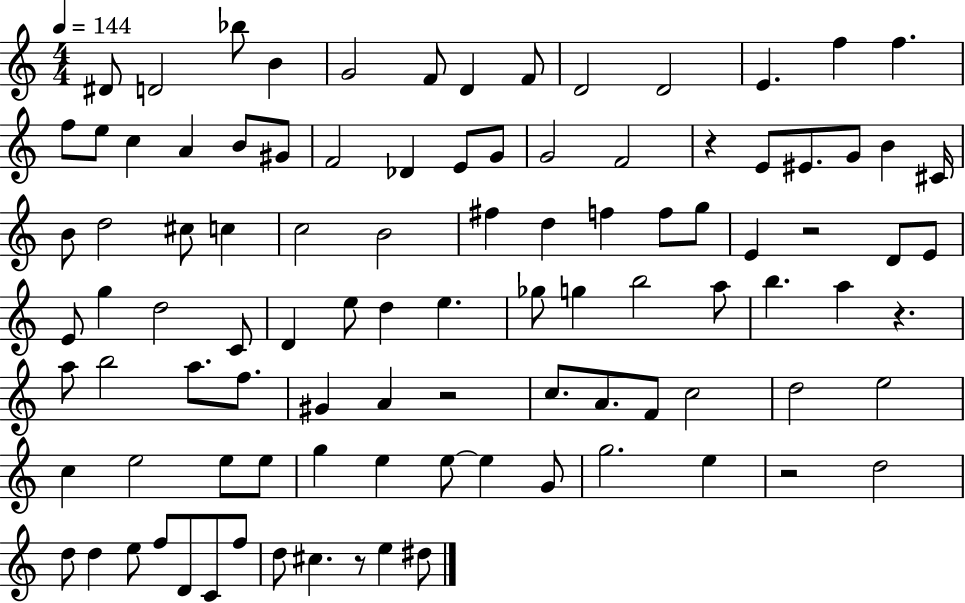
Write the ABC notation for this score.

X:1
T:
M:4/4
L:1/8
Q:1/4=144
K:C
^D =D4 _b =B2 | G4 F D2 F | D4 D4 | E3 f2 f3 |
f e c2 A2 B ^G | F4 _D2 E G | G4 F4 | z2 E ^E3/2 G B2 ^C/2 |
B d4 ^c =c2 | c4 B4 | ^f2 d2 =f2 =f g | E2 z4 D E |
E g2 d4 C | D2 e d2 e3 | _g =g2 b4 a | b3 a2 z3 |
a b4 a3/2 f3/2 | ^G2 A2 z4 | c3/2 A3/2 F c4 | d4 e4 |
c2 e4 e e | g2 e2 e- e2 G | g6 e2 | z4 d4 |
d d2 e f D C f | d ^c3 z e2 ^d |]